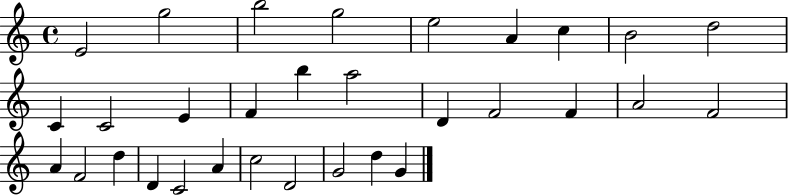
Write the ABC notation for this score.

X:1
T:
M:C
L:1/8
K:C
E4 g4 | b4 g4 | e4 A2 c2 | B4 d4 |
C2 C4 E2 | F2 b2 a4 | D2 F4 F2 | A4 F4 |
A2 F4 d2 | D2 C4 A2 | c4 D4 | G4 d2 G2 |]